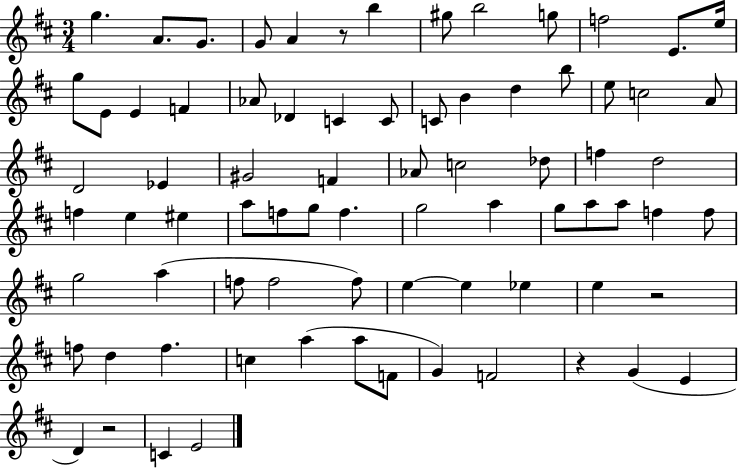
G5/q. A4/e. G4/e. G4/e A4/q R/e B5/q G#5/e B5/h G5/e F5/h E4/e. E5/s G5/e E4/e E4/q F4/q Ab4/e Db4/q C4/q C4/e C4/e B4/q D5/q B5/e E5/e C5/h A4/e D4/h Eb4/q G#4/h F4/q Ab4/e C5/h Db5/e F5/q D5/h F5/q E5/q E#5/q A5/e F5/e G5/e F5/q. G5/h A5/q G5/e A5/e A5/e F5/q F5/e G5/h A5/q F5/e F5/h F5/e E5/q E5/q Eb5/q E5/q R/h F5/e D5/q F5/q. C5/q A5/q A5/e F4/e G4/q F4/h R/q G4/q E4/q D4/q R/h C4/q E4/h